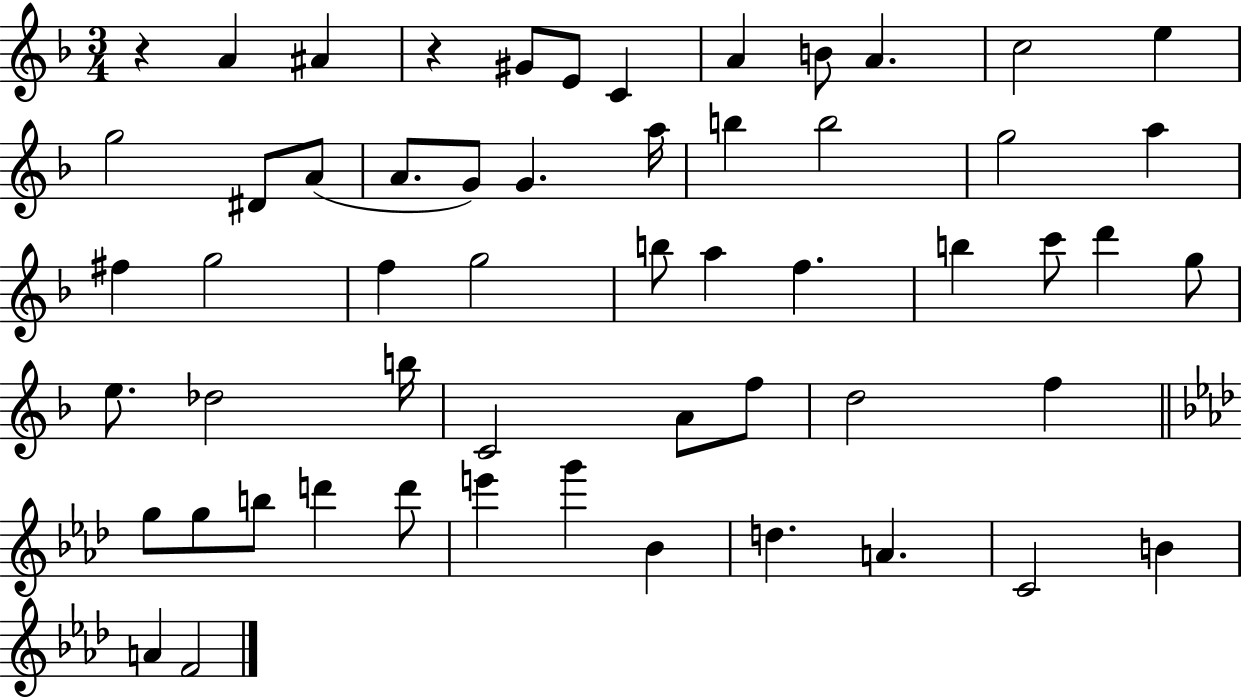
R/q A4/q A#4/q R/q G#4/e E4/e C4/q A4/q B4/e A4/q. C5/h E5/q G5/h D#4/e A4/e A4/e. G4/e G4/q. A5/s B5/q B5/h G5/h A5/q F#5/q G5/h F5/q G5/h B5/e A5/q F5/q. B5/q C6/e D6/q G5/e E5/e. Db5/h B5/s C4/h A4/e F5/e D5/h F5/q G5/e G5/e B5/e D6/q D6/e E6/q G6/q Bb4/q D5/q. A4/q. C4/h B4/q A4/q F4/h